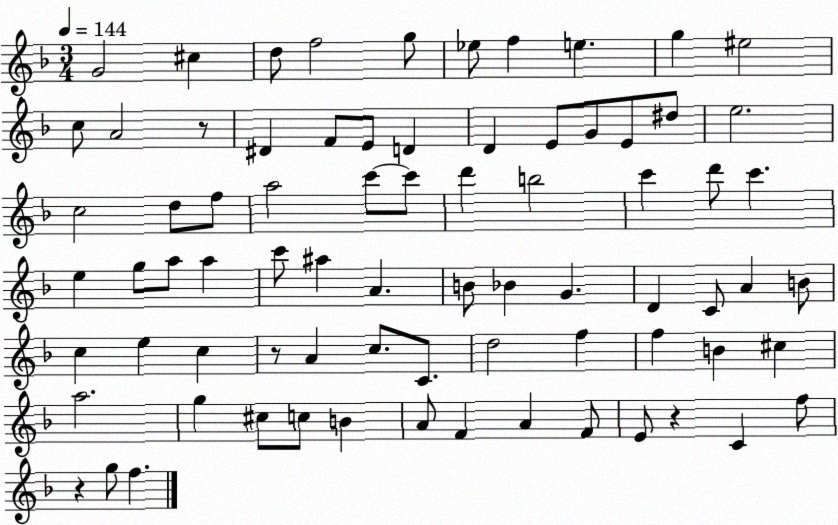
X:1
T:
M:3/4
L:1/8
Q:1/4=144
K:F
G4 ^c2 | d f4 g | _e f2 =e3 | g2 ^e4 |
c A4 z | ^D2 F E =D2 | D2 E G E ^d | e6 |
c4 d f | a4 c'- c' | d'2 =b4 | c'2 d' c'3 |
e2 g a a2 | c' ^a2 =A3 | =B _B2 G3 | D2 C A2 =B |
c2 e2 c2 | z A2 c3/2 C3/2 | d4 f2 | f2 =B2 ^c2 |
a6 | g2 ^c =c =B2 | A F2 A2 F | E z2 C2 f |
z2 g f3 |]